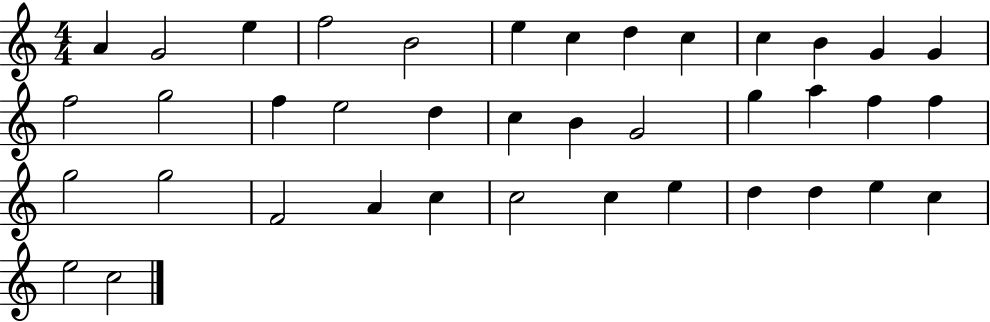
{
  \clef treble
  \numericTimeSignature
  \time 4/4
  \key c \major
  a'4 g'2 e''4 | f''2 b'2 | e''4 c''4 d''4 c''4 | c''4 b'4 g'4 g'4 | \break f''2 g''2 | f''4 e''2 d''4 | c''4 b'4 g'2 | g''4 a''4 f''4 f''4 | \break g''2 g''2 | f'2 a'4 c''4 | c''2 c''4 e''4 | d''4 d''4 e''4 c''4 | \break e''2 c''2 | \bar "|."
}